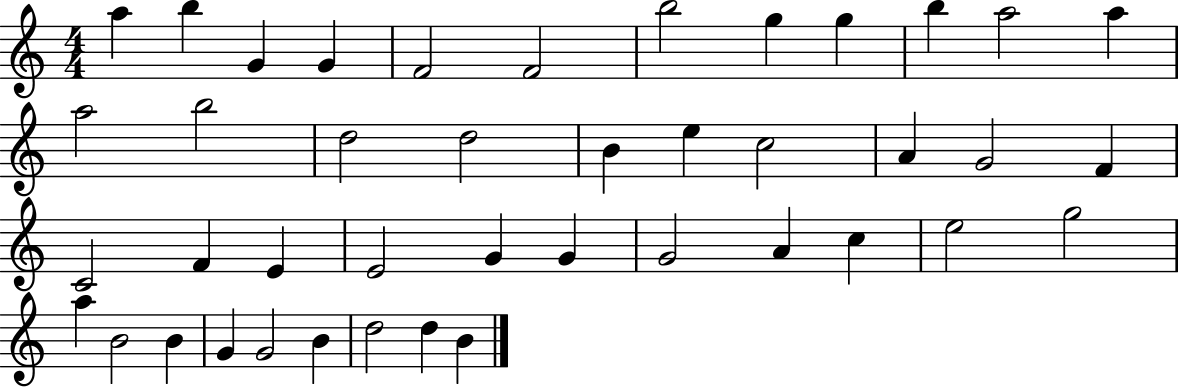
{
  \clef treble
  \numericTimeSignature
  \time 4/4
  \key c \major
  a''4 b''4 g'4 g'4 | f'2 f'2 | b''2 g''4 g''4 | b''4 a''2 a''4 | \break a''2 b''2 | d''2 d''2 | b'4 e''4 c''2 | a'4 g'2 f'4 | \break c'2 f'4 e'4 | e'2 g'4 g'4 | g'2 a'4 c''4 | e''2 g''2 | \break a''4 b'2 b'4 | g'4 g'2 b'4 | d''2 d''4 b'4 | \bar "|."
}